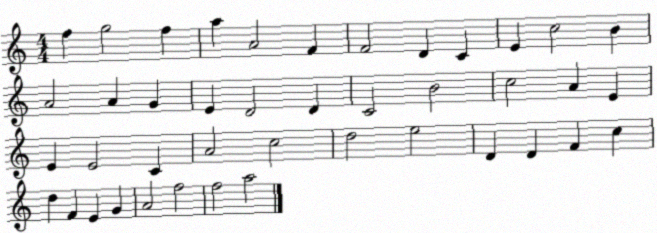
X:1
T:
M:4/4
L:1/8
K:C
f2 g4 f2 | a2 A4 F2 | F4 D2 C2 | E2 c4 B2 |
A4 A2 G2 | E2 D4 D2 | C4 B4 | c4 A2 E2 |
E2 E4 C2 | A4 c4 | d4 e4 | D2 D2 F2 c2 |
d2 F2 E2 G2 | A4 f4 | f4 a4 |]